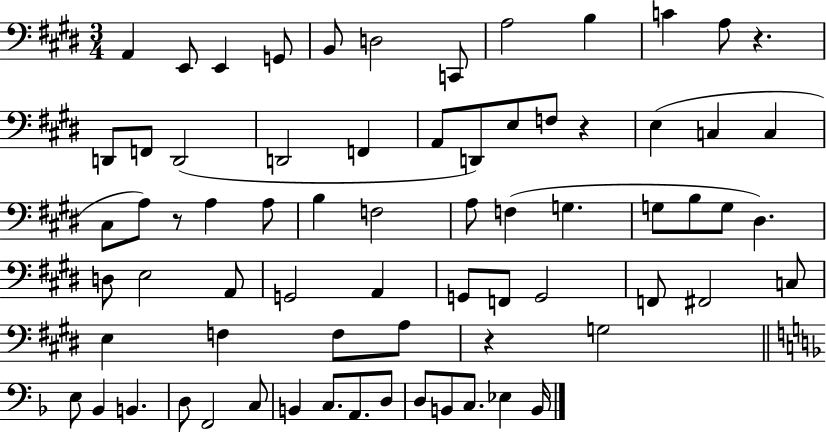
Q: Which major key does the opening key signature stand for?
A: E major